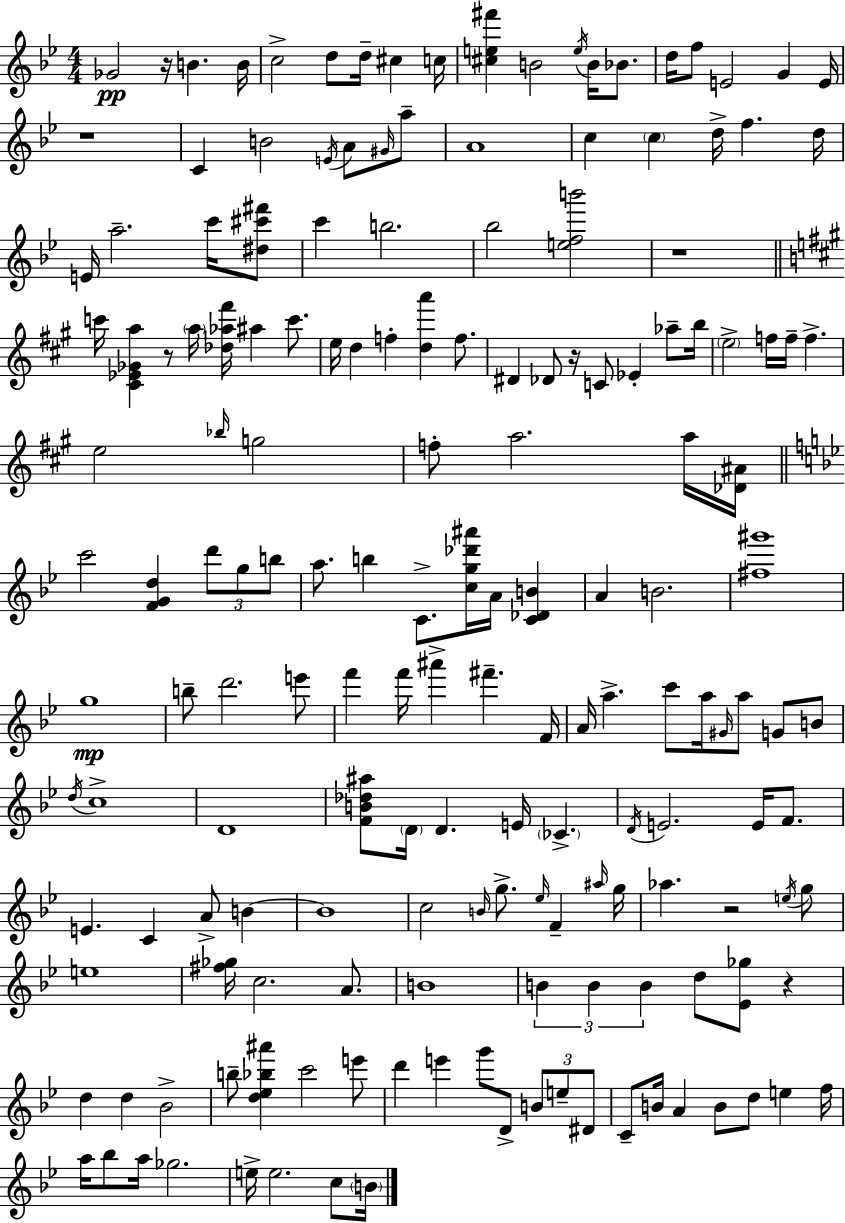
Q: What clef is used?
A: treble